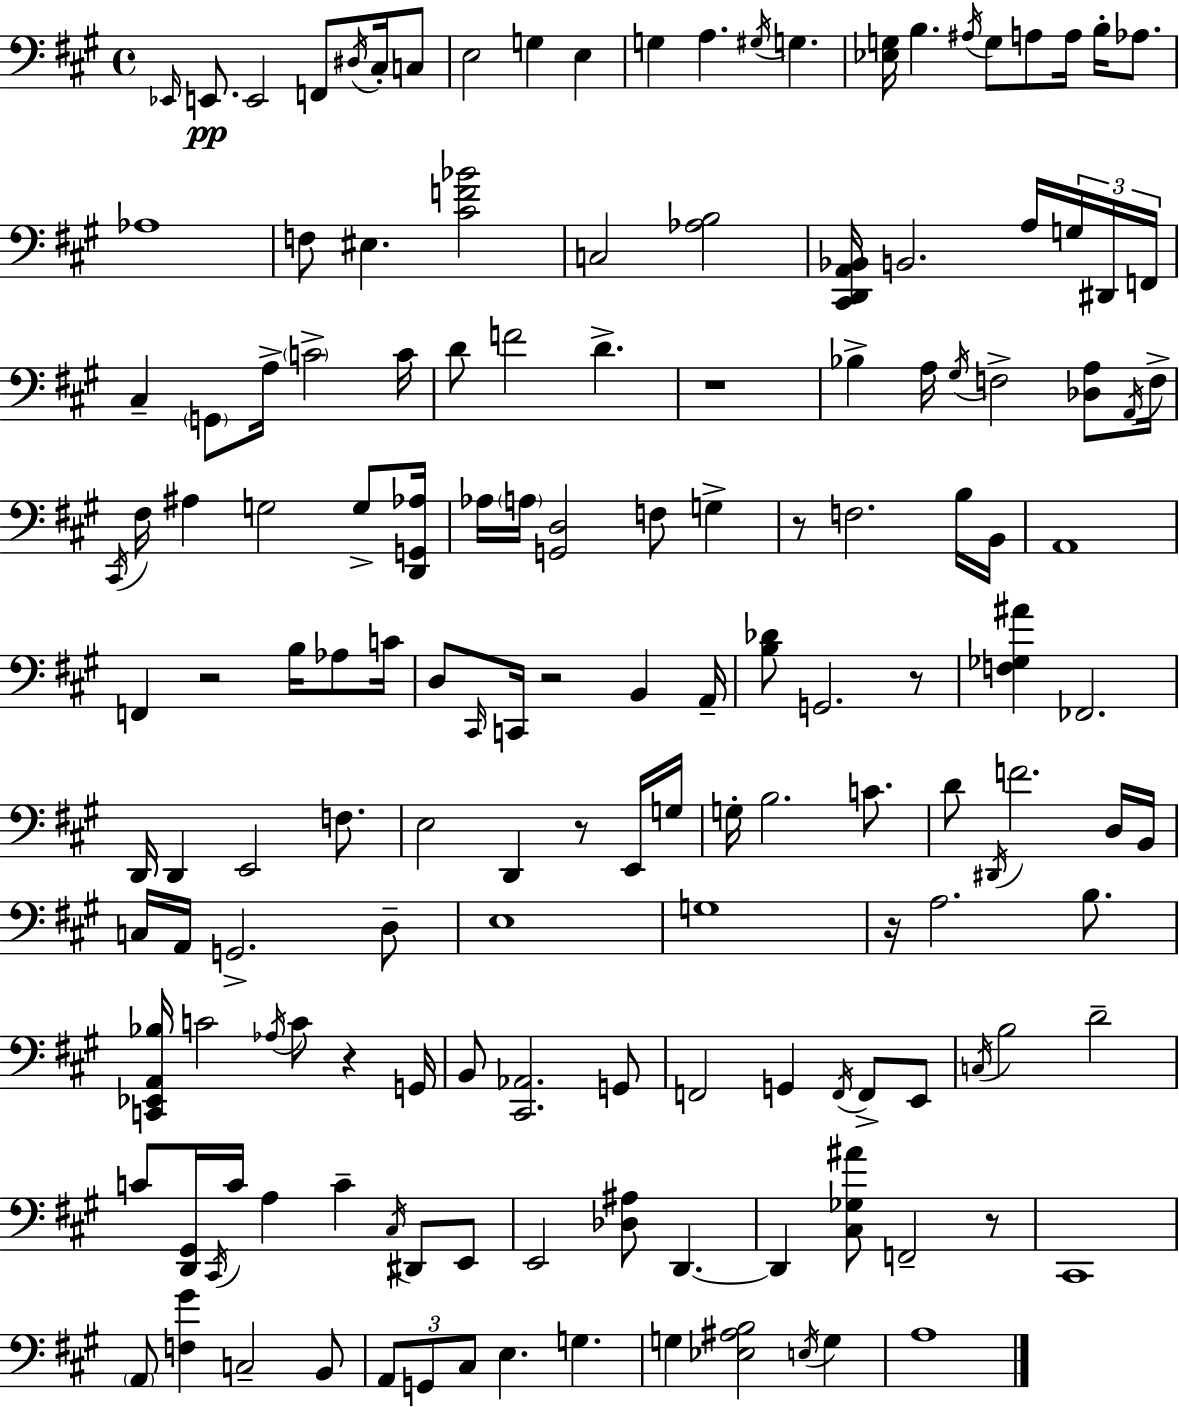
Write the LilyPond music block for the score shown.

{
  \clef bass
  \time 4/4
  \defaultTimeSignature
  \key a \major
  \grace { ees,16 }\pp e,8. e,2 f,8 \acciaccatura { dis16 } cis16-. c8 | e2 g4 e4 | g4 a4. \acciaccatura { gis16 } g4. | <ees g>16 b4. \acciaccatura { ais16 } g8 a8 a16 b16-. aes8. | \break aes1 | f8 eis4. <cis' f' bes'>2 | c2 <aes b>2 | <cis, d, a, bes,>16 b,2. a16 \tuplet 3/2 { g16 dis,16 f,16 } | \break cis4-- \parenthesize g,8 a16-> \parenthesize c'2-> c'16 | d'8 f'2 d'4.-> | r1 | bes4-> a16 \acciaccatura { gis16 } f2-> <des a>8 \acciaccatura { a,16 } f16-> | \break \acciaccatura { cis,16 } fis16 ais4 g2 g8-> <d, g, aes>16 | aes16 \parenthesize a16 <g, d>2 f8 g4-> | r8 f2. b16 b,16 | a,1 | \break f,4 r2 b16 aes8 c'16 | d8 \grace { cis,16 } c,16 r2 b,4 a,16-- | <b des'>8 g,2. r8 | <f ges ais'>4 fes,2. | \break d,16 d,4 e,2 f8. | e2 d,4 r8 e,16 g16 | g16-. b2. c'8. | d'8 \acciaccatura { dis,16 } f'2. d16 b,16 | \break c16 a,16 g,2.-> d8-- | e1 | g1 | r16 a2. b8. | \break <c, ees, a, bes>16 c'2 \acciaccatura { aes16 } c'8 r4 g,16 | b,8 <cis, aes,>2. g,8 | f,2 g,4 \acciaccatura { f,16 } f,8-> e,8 | \acciaccatura { c16 } b2 d'2-- | \break c'8 <d, gis,>16 \acciaccatura { cis,16 } c'16 a4 c'4-- \acciaccatura { cis16 } dis,8 e,8 | e,2 <des ais>8 d,4.~ | d,4 <cis ges ais'>8 f,2-- r8 | cis,1 | \break \parenthesize a,8 <f gis'>4 c2-- b,8 | \tuplet 3/2 { a,8 g,8 cis8 } e4. g4. | g4 <ees ais b>2 \acciaccatura { e16 } g4 | a1 | \break \bar "|."
}